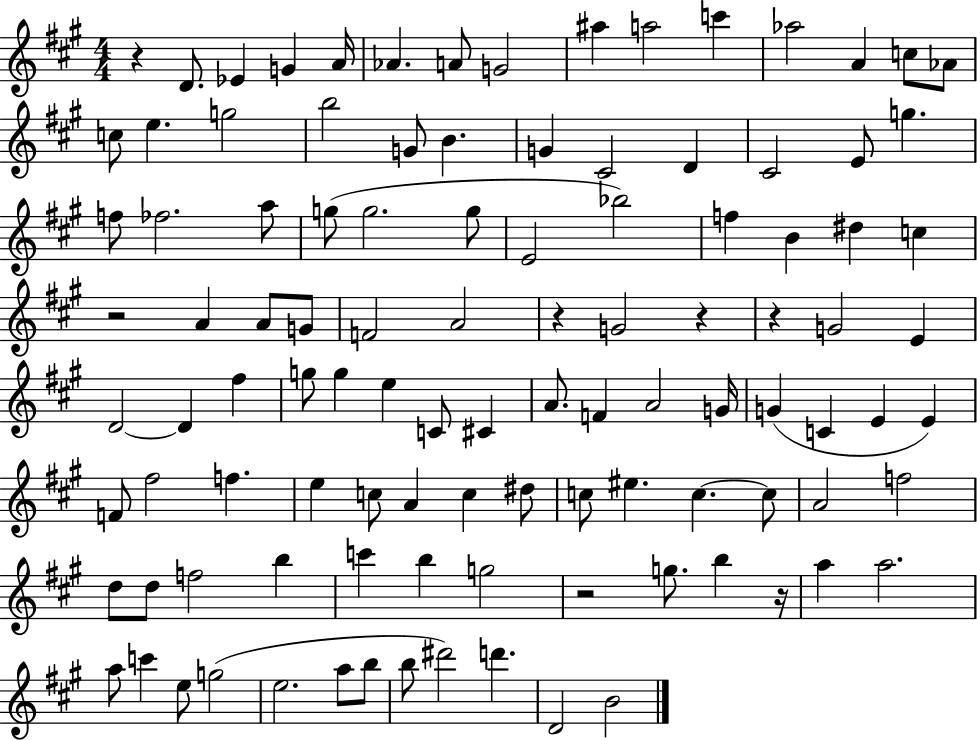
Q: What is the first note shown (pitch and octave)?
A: D4